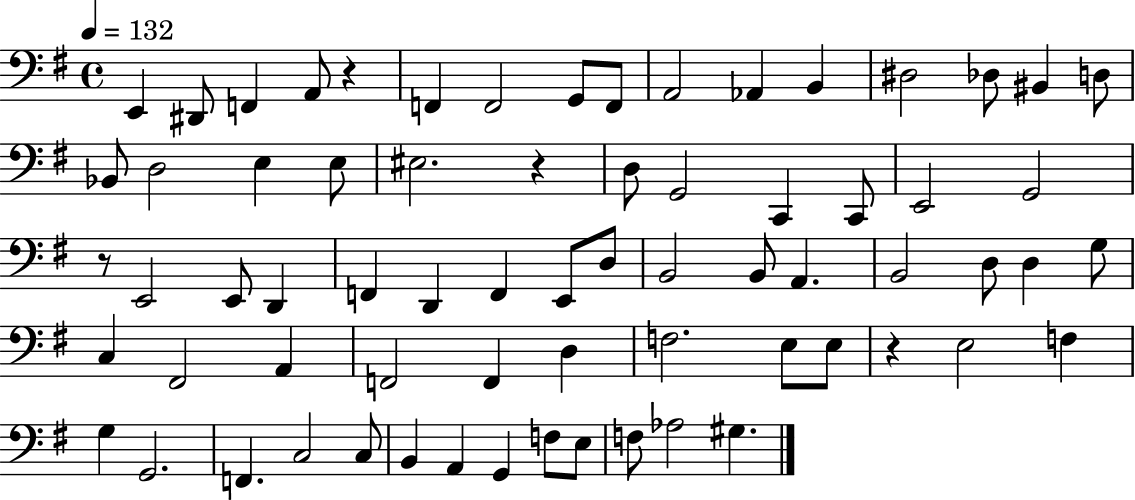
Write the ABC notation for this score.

X:1
T:
M:C
L:1/8
Q:1/4=132
K:G clef=bass
E,,2 ^D,, =F,,2 A,, z2 | =F,,2 =F,,4 G,, =F,, | A,,4 _A,,2 B,,2 | ^D,4 _D, ^B,,2 =D, |
_B,, D,4 E,2 E, | ^E,6 z2 | D, G,,4 C,,2 C,, | E,,4 G,,4 |
z E,,4 E,, D,,2 | =F,,2 D,,2 =F,,2 E,, D, | B,,4 B,, A,,3 | B,,4 D, D,2 G, |
C,2 F,,4 A,,2 | =F,,4 =F,,2 D,2 | =F,6 E, E, | z2 E,4 =F,2 |
G,2 G,,6 | =F,,3 C,4 C, | B,,2 A,,2 G,,2 =F, E, | =F, _A,4 ^G,3 |]